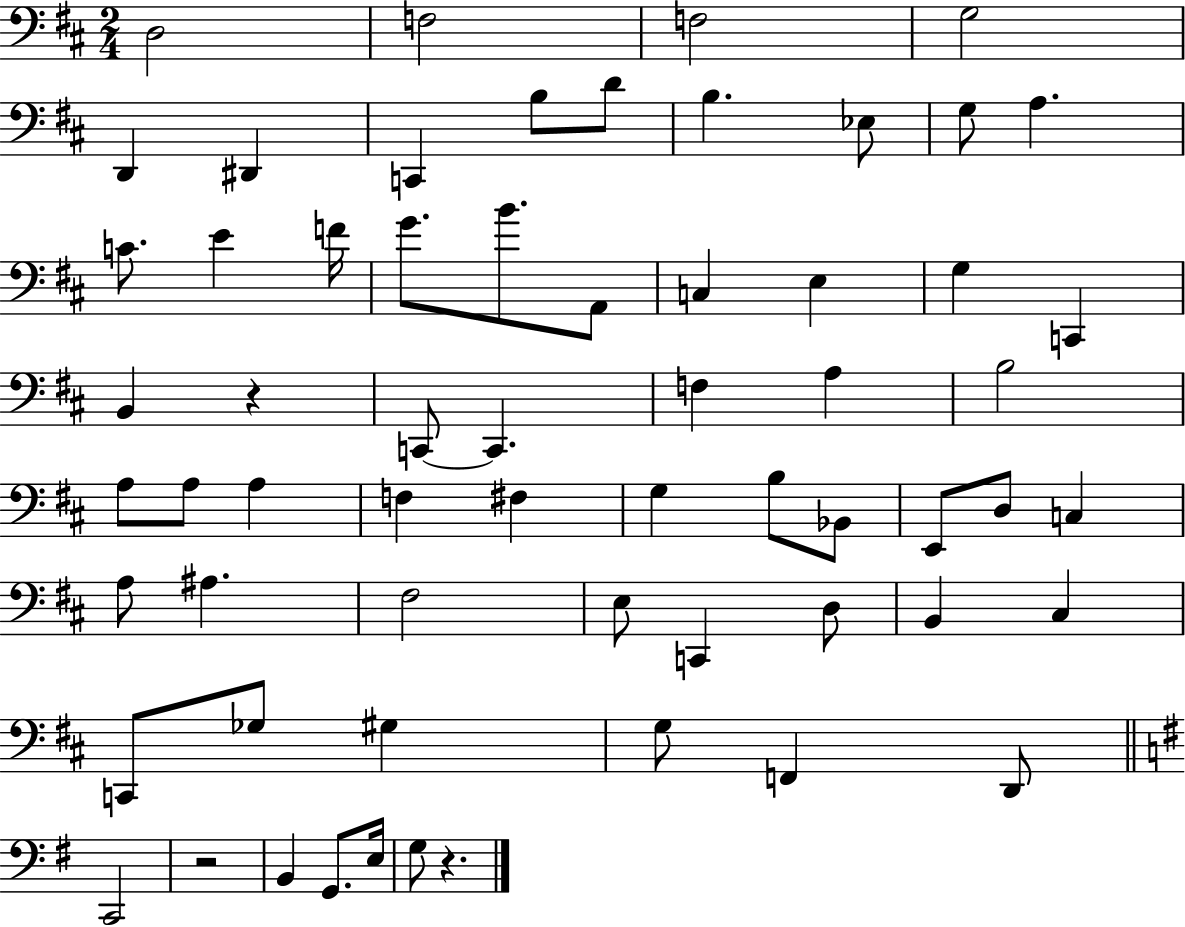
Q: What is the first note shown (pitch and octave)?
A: D3